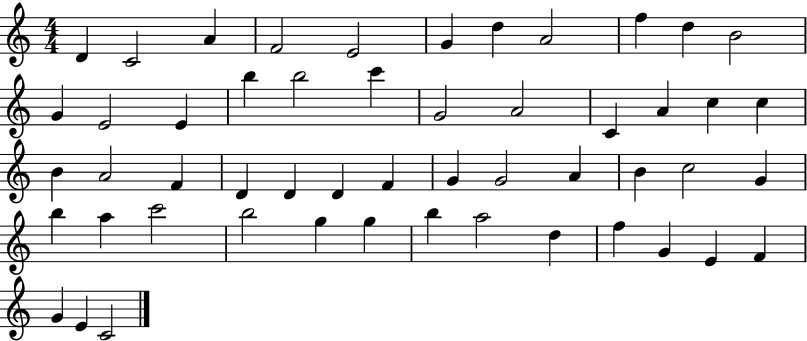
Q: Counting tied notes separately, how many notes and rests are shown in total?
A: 52